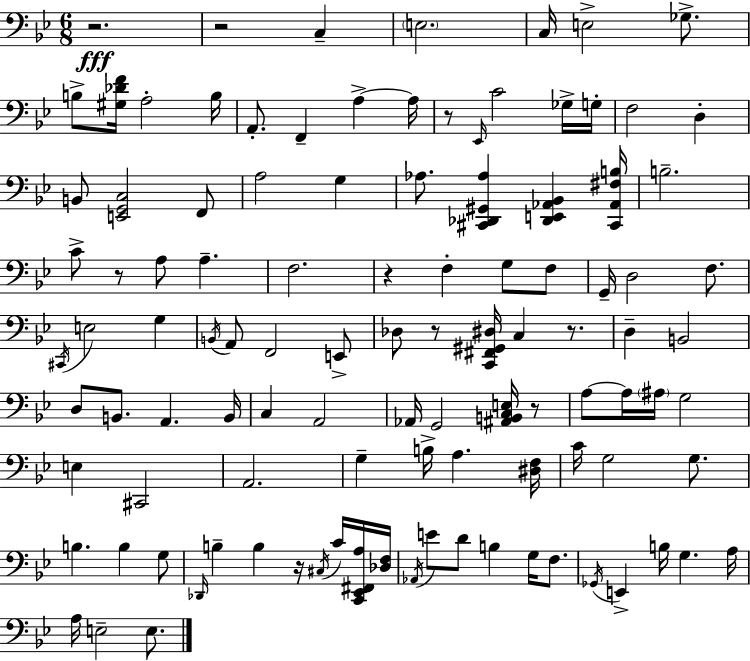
{
  \clef bass
  \numericTimeSignature
  \time 6/8
  \key g \minor
  r2.\fff | r2 c4-- | \parenthesize e2. | c16 e2-> ges8.-> | \break b8-> <gis des' f'>16 a2-. b16 | a,8.-. f,4-- a4->~ a16 | r8 \grace { ees,16 } c'2 ges16-> g16-. | f2 d4-. | \break b,8 <e, g, c>2 f,8 | a2 g4 | aes8. <cis, des, gis, aes>4 <des, e, aes, bes,>4 <cis, aes, fis b>16 | b2.-- | \break c'8-> r8 a8 a4.-- | f2. | r4 f4-. g8 f8 | g,16-- d2 f8. | \break \acciaccatura { cis,16 } e2 g4 | \acciaccatura { b,16 } a,8 f,2 e,8-> | des8 r8 <c, fis, gis, dis>16 c4 r8. | d4-- b,2 | \break d8 b,8. a,4. b,16 | c4 a,2 | aes,16 g,2 <ais, b, c e>16 r8 | a8~ a16 \parenthesize ais16 g2 | \break e4 cis,2 | a,2. | g4-- b16-> a4. <dis f>16 | c'16 g2 g8. | \break b4. b4 g8 | \grace { des,16 } b4-- b4 r16 \acciaccatura { cis16 } c'16 <c, ees, fis, a>16 <des f>16 | \acciaccatura { aes,16 } e'8 d'8 b4 g16 f8. | \acciaccatura { ges,16 } e,4-> b16 g4. a16 | \break a16 e2-- e8. | \bar "|."
}